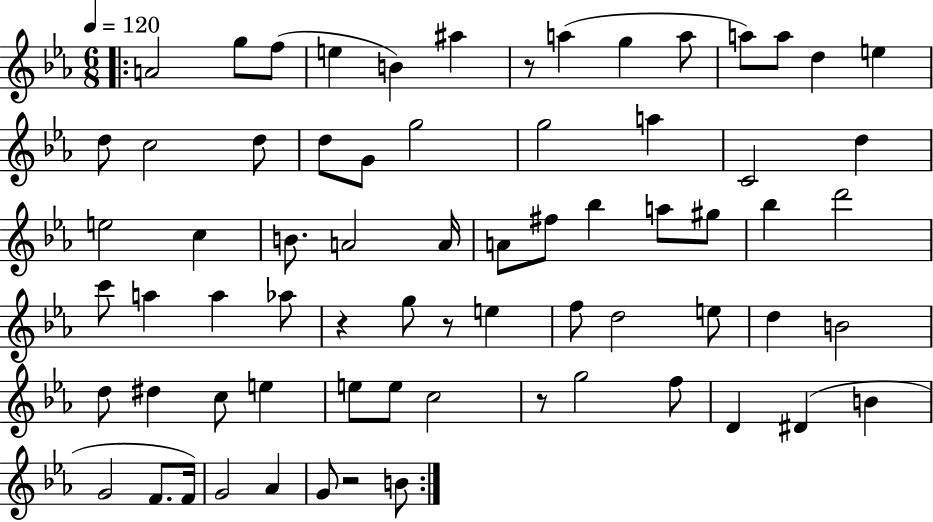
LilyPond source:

{
  \clef treble
  \numericTimeSignature
  \time 6/8
  \key ees \major
  \tempo 4 = 120
  \repeat volta 2 { \bar ".|:" a'2 g''8 f''8( | e''4 b'4) ais''4 | r8 a''4( g''4 a''8 | a''8) a''8 d''4 e''4 | \break d''8 c''2 d''8 | d''8 g'8 g''2 | g''2 a''4 | c'2 d''4 | \break e''2 c''4 | b'8. a'2 a'16 | a'8 fis''8 bes''4 a''8 gis''8 | bes''4 d'''2 | \break c'''8 a''4 a''4 aes''8 | r4 g''8 r8 e''4 | f''8 d''2 e''8 | d''4 b'2 | \break d''8 dis''4 c''8 e''4 | e''8 e''8 c''2 | r8 g''2 f''8 | d'4 dis'4( b'4 | \break g'2 f'8. f'16) | g'2 aes'4 | g'8 r2 b'8 | }
}